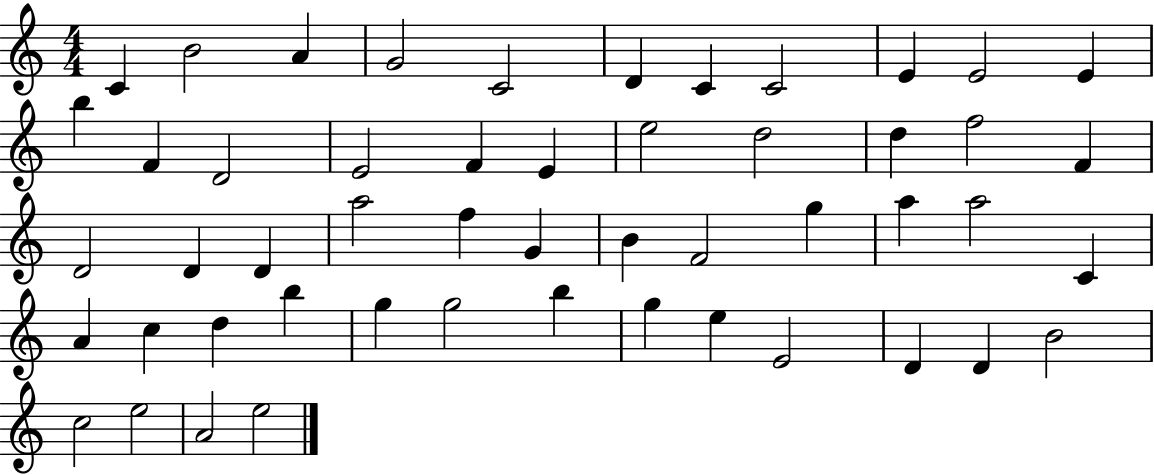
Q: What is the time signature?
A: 4/4